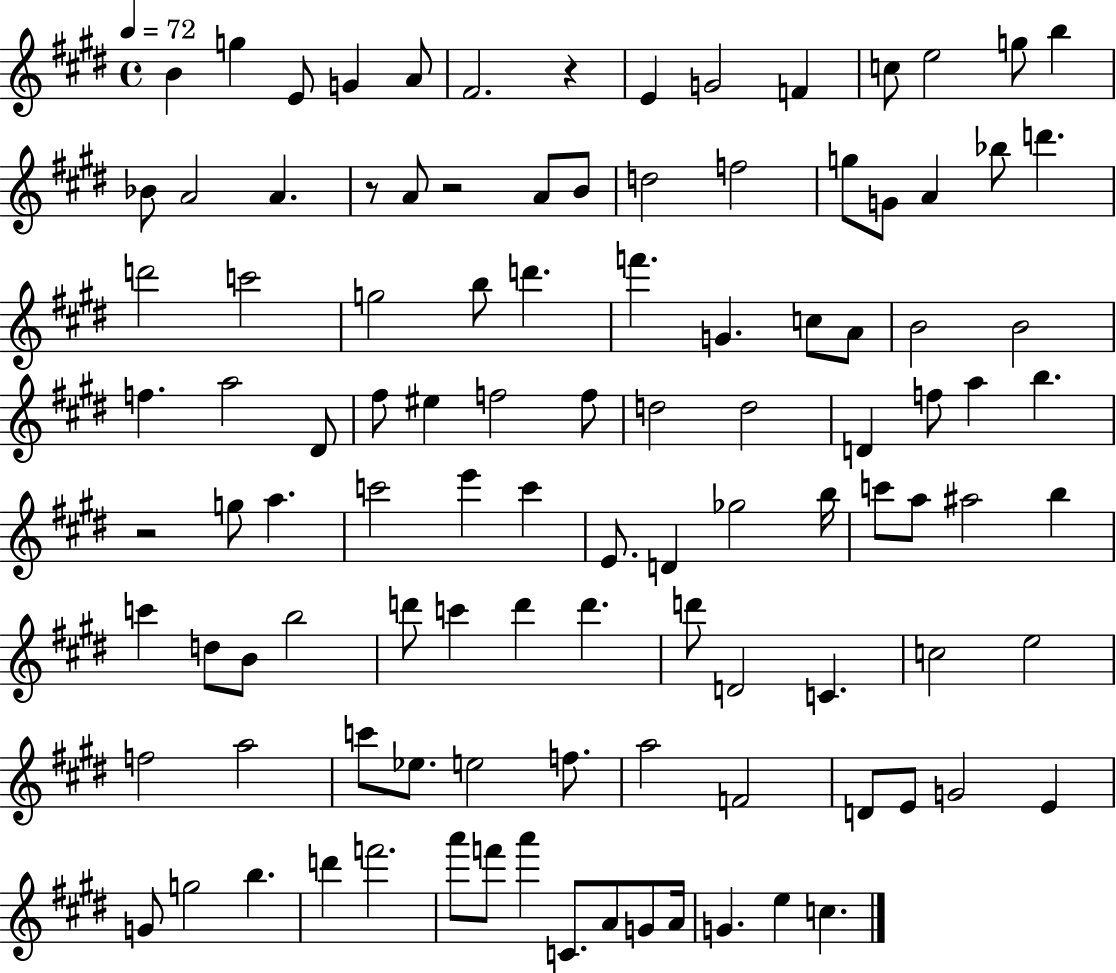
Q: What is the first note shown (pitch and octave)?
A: B4